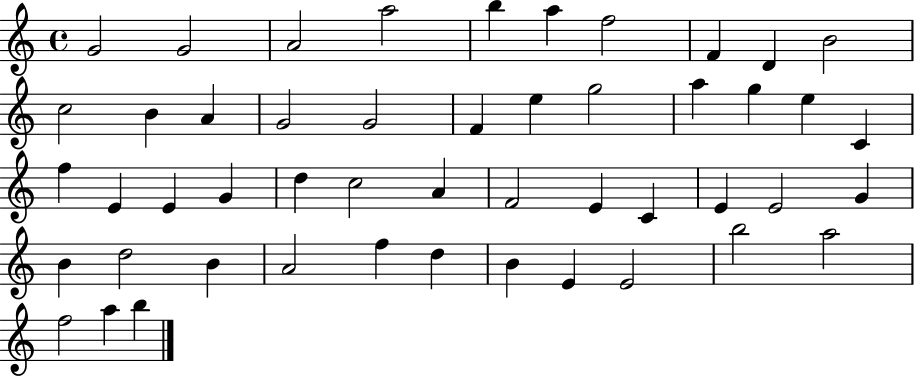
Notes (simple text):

G4/h G4/h A4/h A5/h B5/q A5/q F5/h F4/q D4/q B4/h C5/h B4/q A4/q G4/h G4/h F4/q E5/q G5/h A5/q G5/q E5/q C4/q F5/q E4/q E4/q G4/q D5/q C5/h A4/q F4/h E4/q C4/q E4/q E4/h G4/q B4/q D5/h B4/q A4/h F5/q D5/q B4/q E4/q E4/h B5/h A5/h F5/h A5/q B5/q